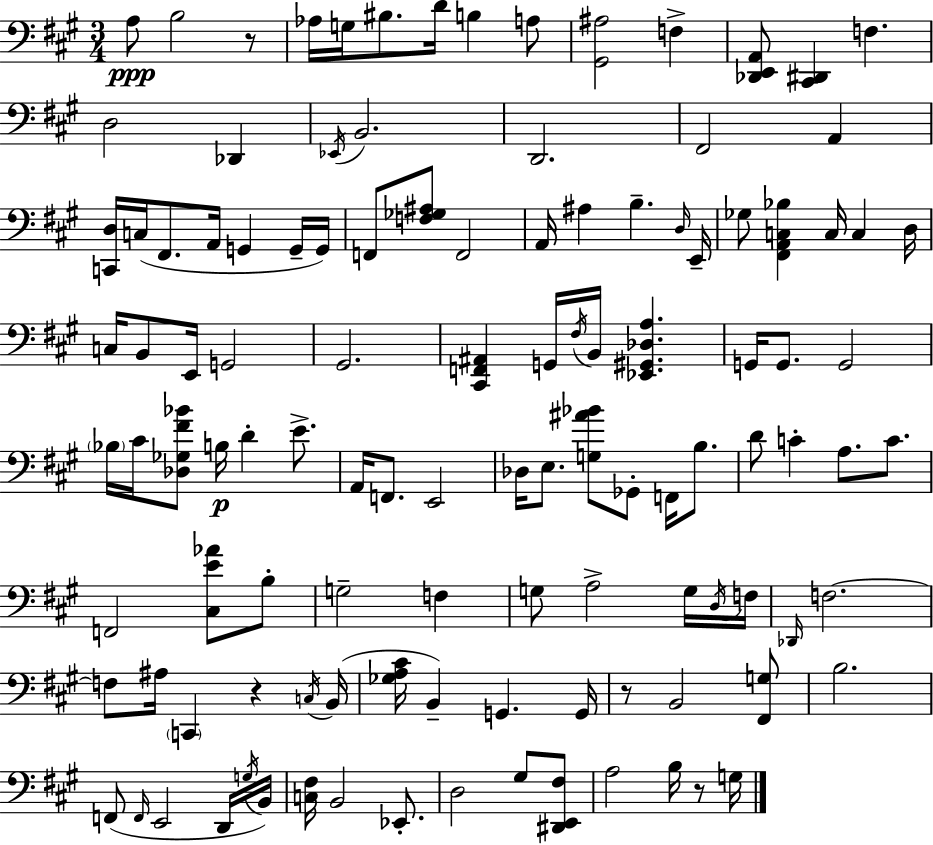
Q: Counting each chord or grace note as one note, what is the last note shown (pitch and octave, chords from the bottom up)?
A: G3